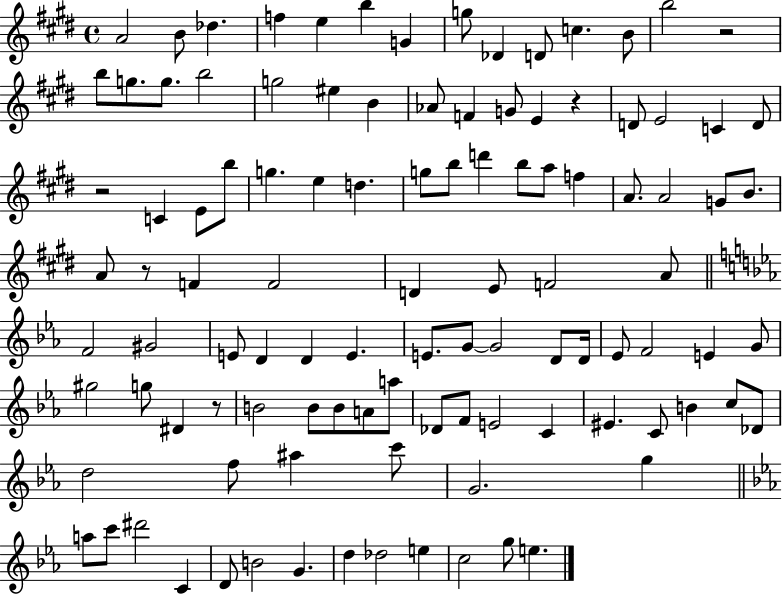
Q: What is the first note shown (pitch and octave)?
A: A4